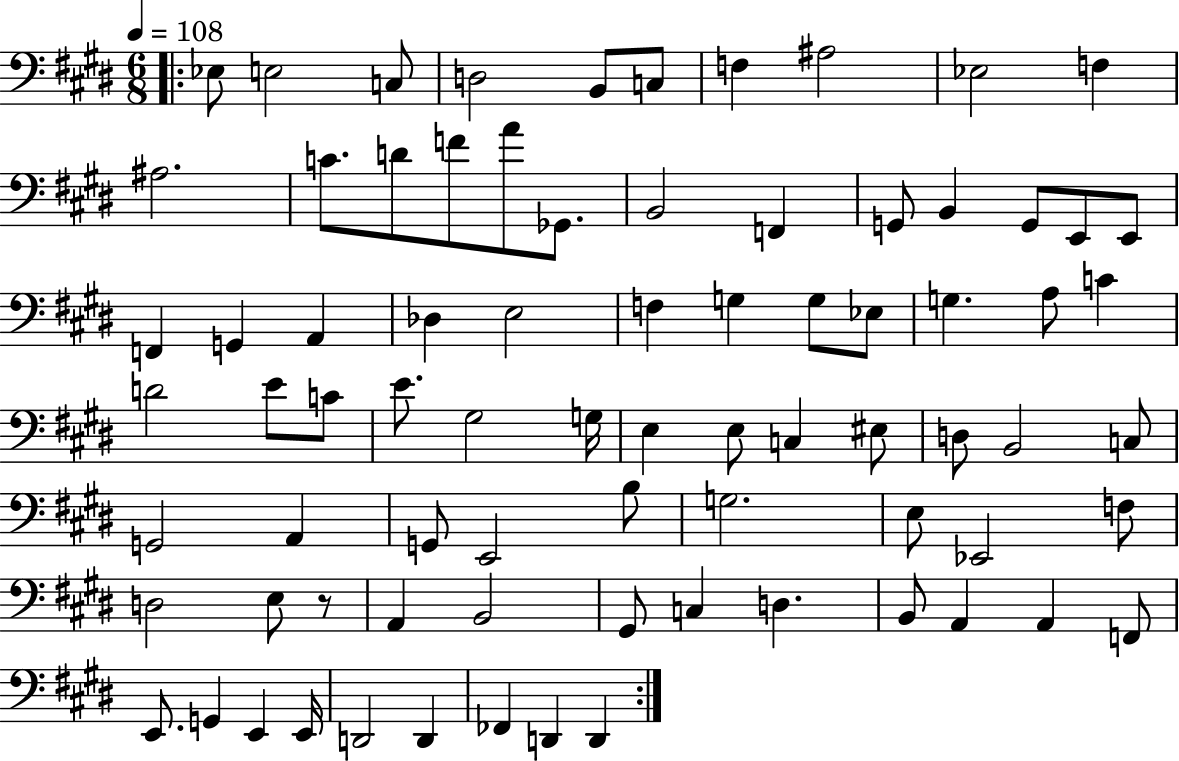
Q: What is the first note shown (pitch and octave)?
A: Eb3